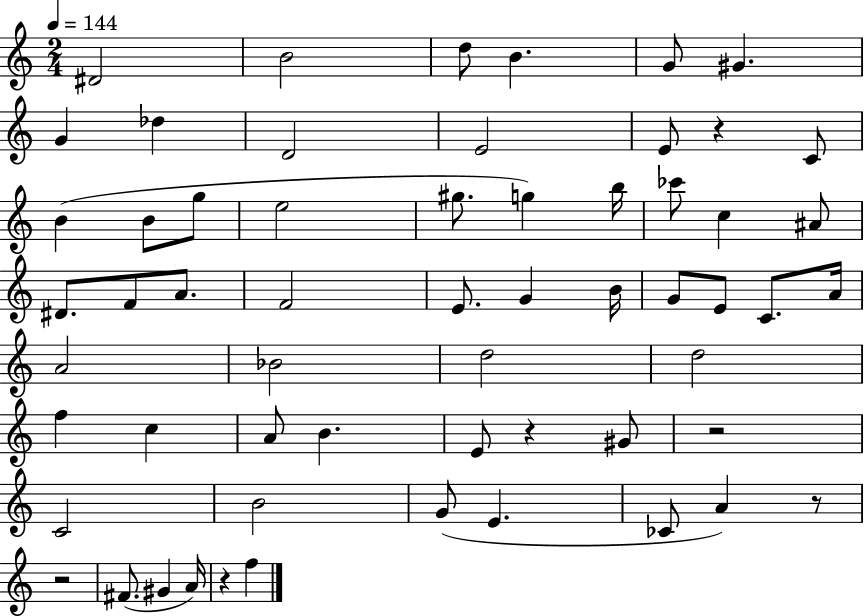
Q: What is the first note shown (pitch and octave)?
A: D#4